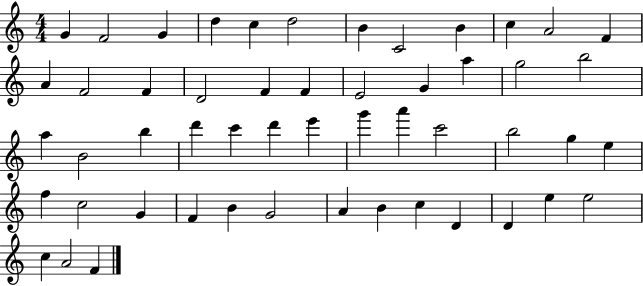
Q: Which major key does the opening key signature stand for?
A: C major